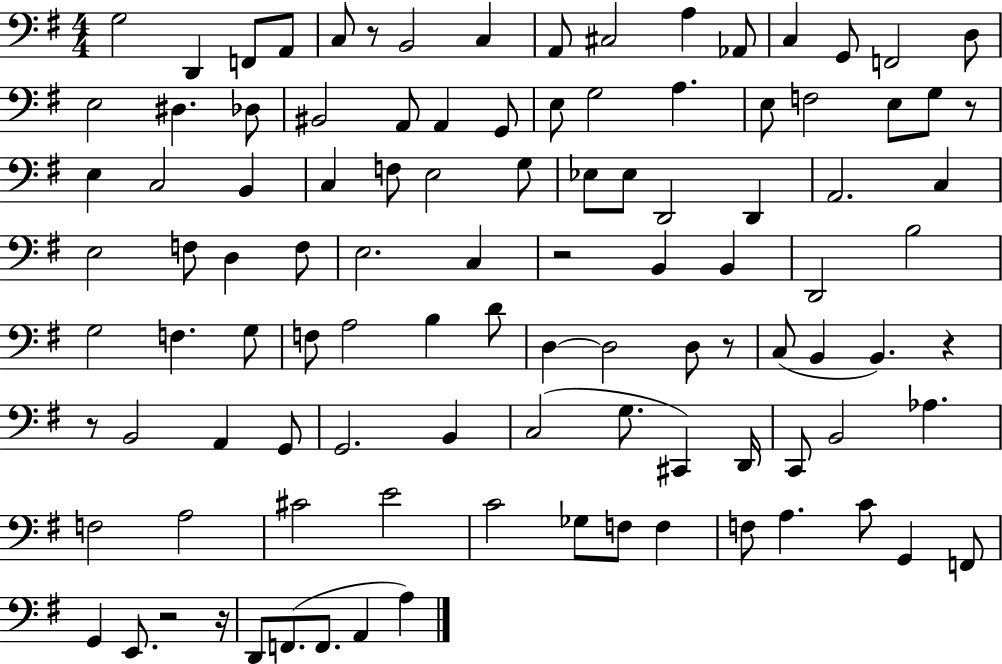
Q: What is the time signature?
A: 4/4